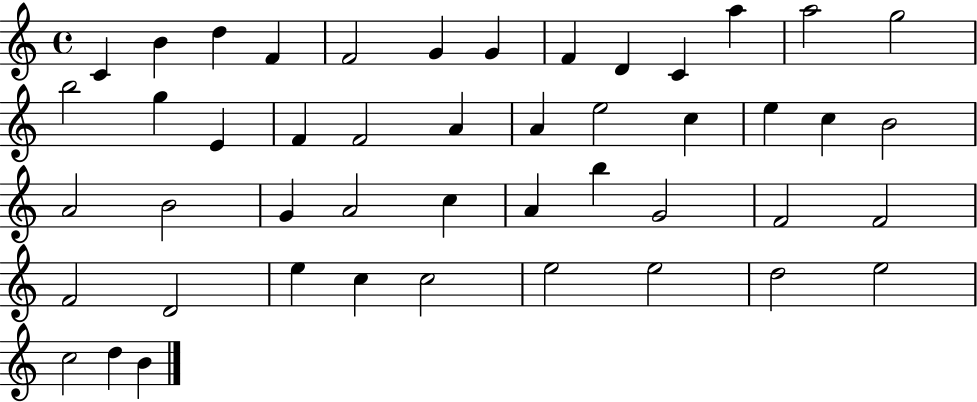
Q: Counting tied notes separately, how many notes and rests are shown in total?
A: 47